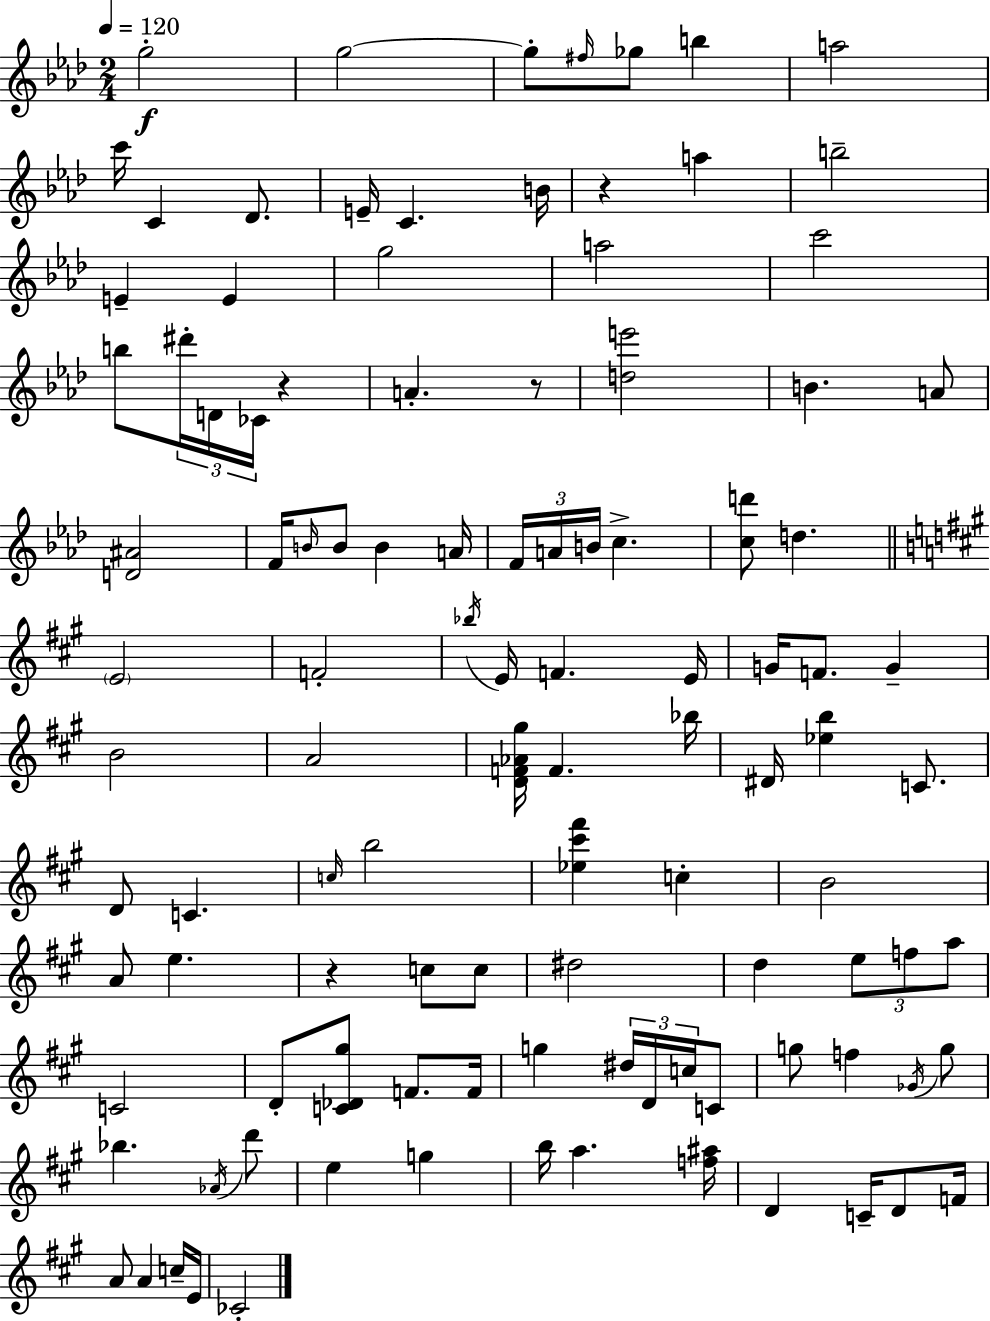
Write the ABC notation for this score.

X:1
T:
M:2/4
L:1/8
Q:1/4=120
K:Ab
!f!.g4 | g4- | .g {^f/2} _g =b2 | =a4 |
c'/2 C2 D3/2 | !tenuto!=E/2 C3 =B/2 | z2 =a2 | !tenuto!=b4 |
!tenuto!=E2 =E2 | g4 | =a4 | c'4 |
=b (3.^d'/2 =D/2 _C/2 z2 | .=A3 z | [=d=e']4 | =B3 =A |
[=D^A]4 | F/2 {=B/2} =B =B2 =A/2 | (3F/2 =A/2 =B/2 !accent!c3 | [c=d'] =d3 ||
K:A
E4 | .=F4 | {/_b/2} E/2 =F3 E/2 | =G/2 =F3/2 !tenuto!=G2 |
B4 | A4 | [D=F_Ag]/2 =F3 _b/2 | ^D/2 [_eb]2 =C3/2 |
D =C3 | {=c/2} b4 | [_ec'f']2 .=c2 | B4 |
A e3 | z2 =c =c | ^d4 | d2 (3e =f a |
=C4 | .D [=C_Dg] =F3/2 =F/2 | =g2 (3^d/2 =D/2 =c/2 =C | =g =f2 {/_G/2} =g |
_b3 {/_A/2} d' | e2 =g2 | b/2 a3 [=f^a]/2 | D2 !tenuto!=C/2 D =F/2 |
A A2 !tenuto!=c/2 E/2 | ._C4 |]